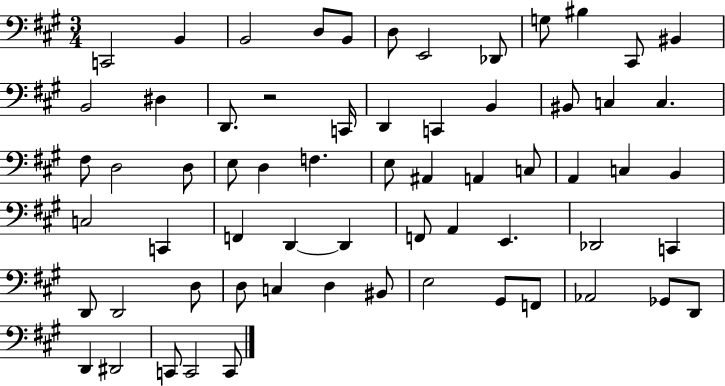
{
  \clef bass
  \numericTimeSignature
  \time 3/4
  \key a \major
  c,2 b,4 | b,2 d8 b,8 | d8 e,2 des,8 | g8 bis4 cis,8 bis,4 | \break b,2 dis4 | d,8. r2 c,16 | d,4 c,4 b,4 | bis,8 c4 c4. | \break fis8 d2 d8 | e8 d4 f4. | e8 ais,4 a,4 c8 | a,4 c4 b,4 | \break c2 c,4 | f,4 d,4~ d,4 | f,8 a,4 e,4. | des,2 c,4 | \break d,8 d,2 d8 | d8 c4 d4 bis,8 | e2 gis,8 f,8 | aes,2 ges,8 d,8 | \break d,4 dis,2 | c,8 c,2 c,8 | \bar "|."
}